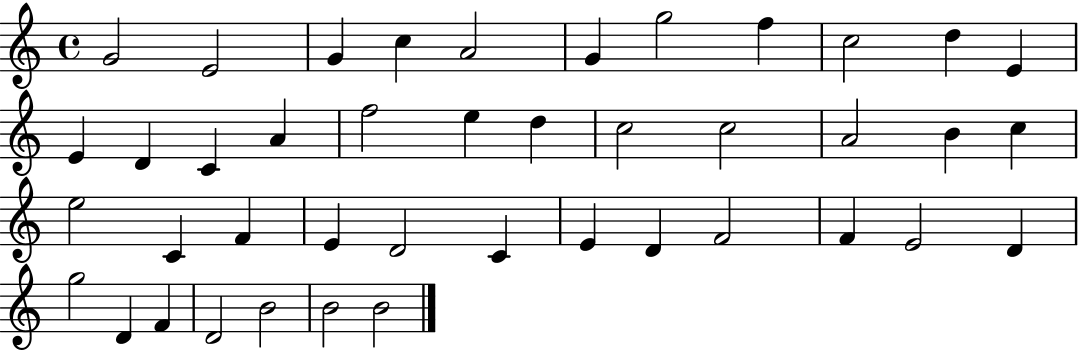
G4/h E4/h G4/q C5/q A4/h G4/q G5/h F5/q C5/h D5/q E4/q E4/q D4/q C4/q A4/q F5/h E5/q D5/q C5/h C5/h A4/h B4/q C5/q E5/h C4/q F4/q E4/q D4/h C4/q E4/q D4/q F4/h F4/q E4/h D4/q G5/h D4/q F4/q D4/h B4/h B4/h B4/h